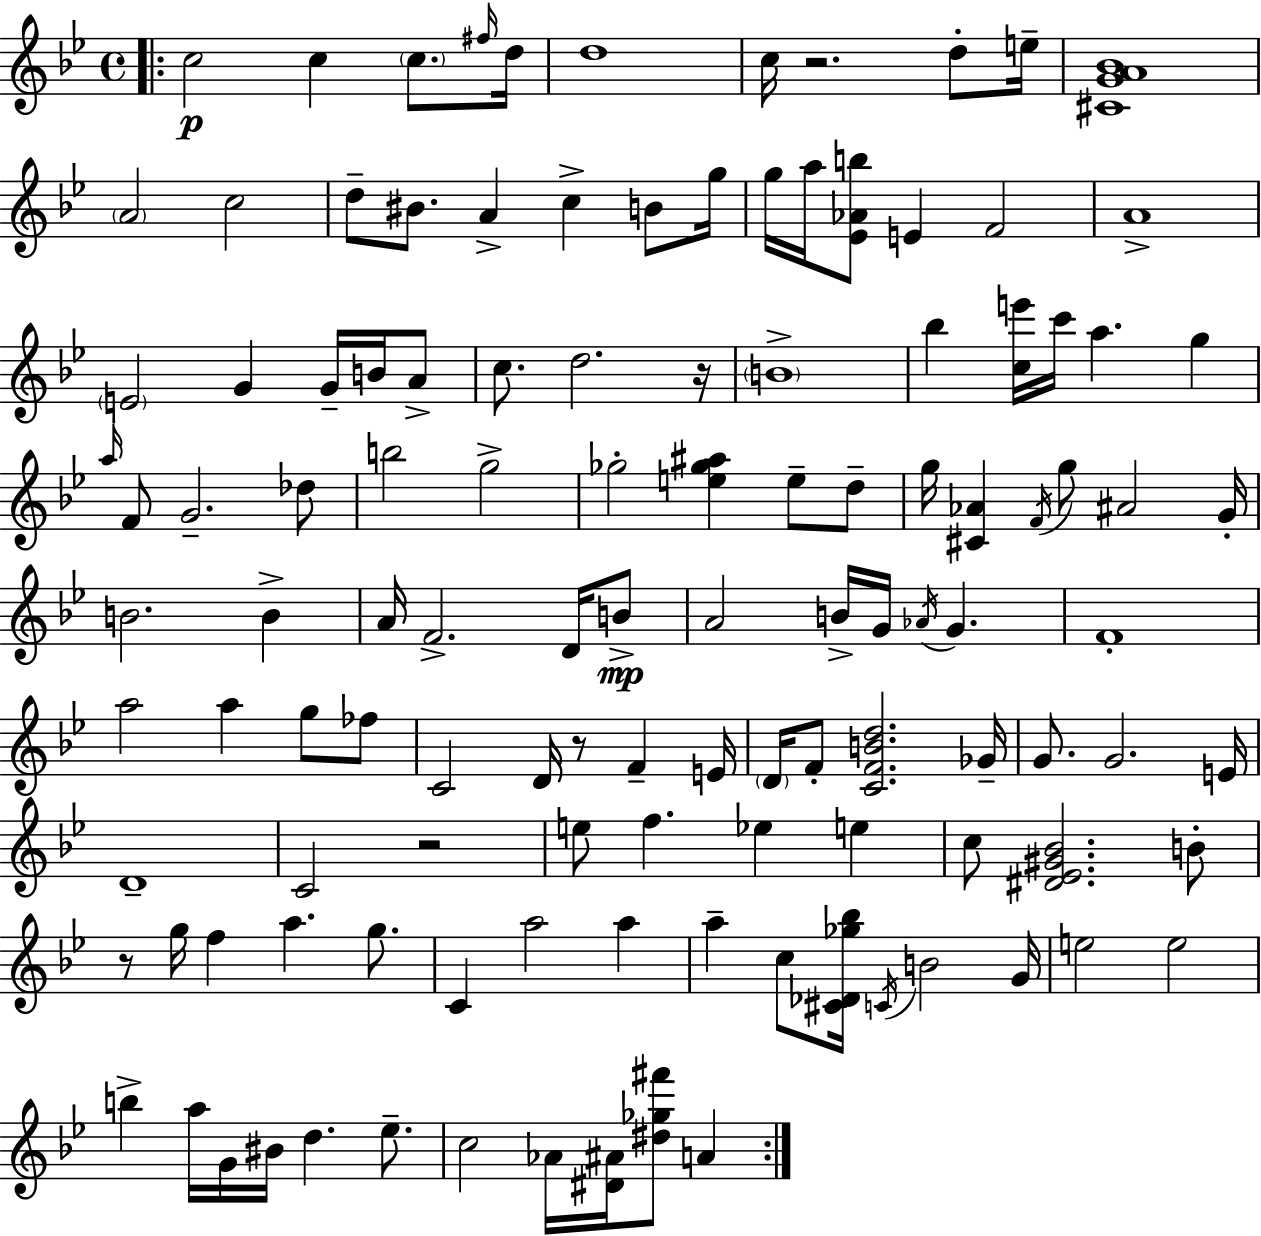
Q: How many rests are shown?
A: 5